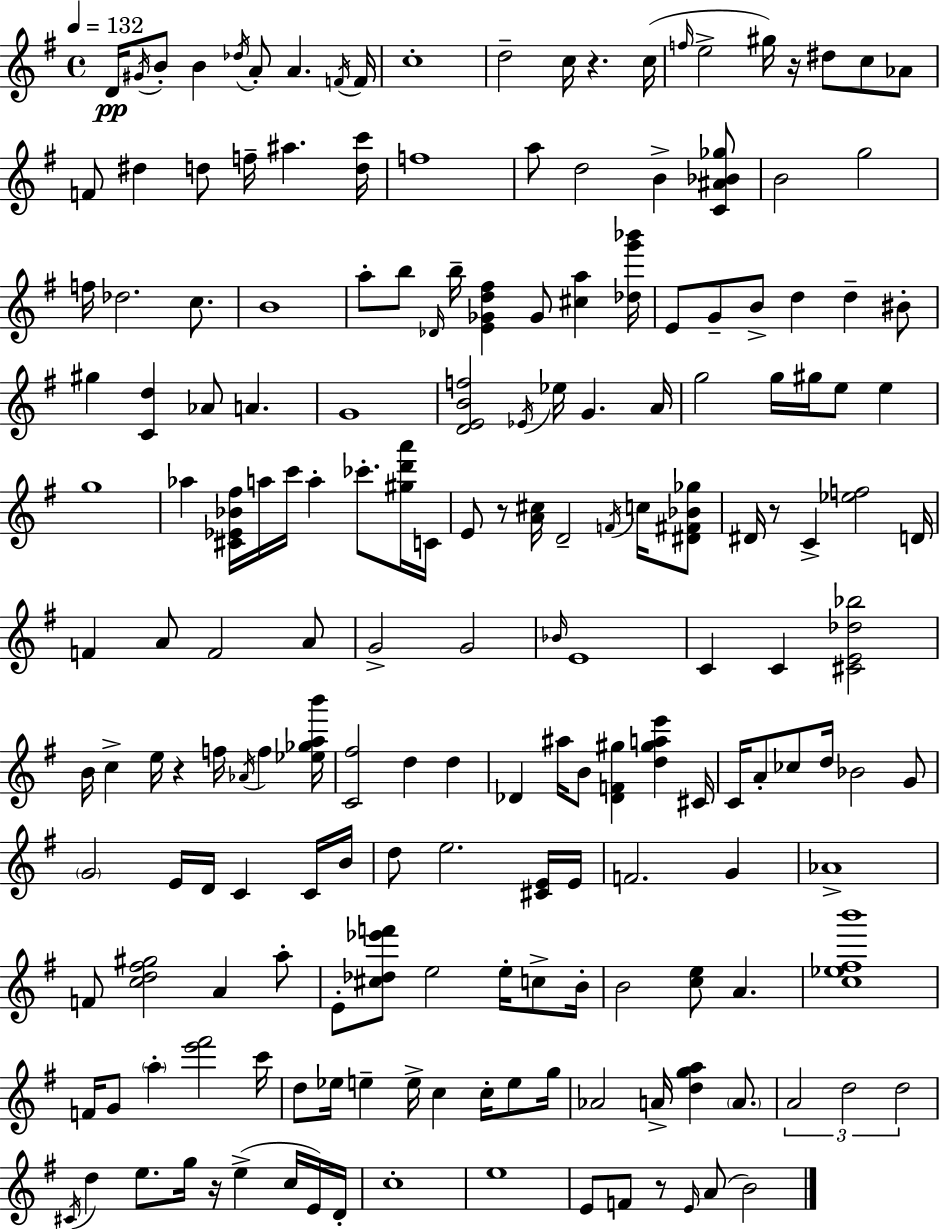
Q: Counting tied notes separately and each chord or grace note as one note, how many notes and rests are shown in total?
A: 186